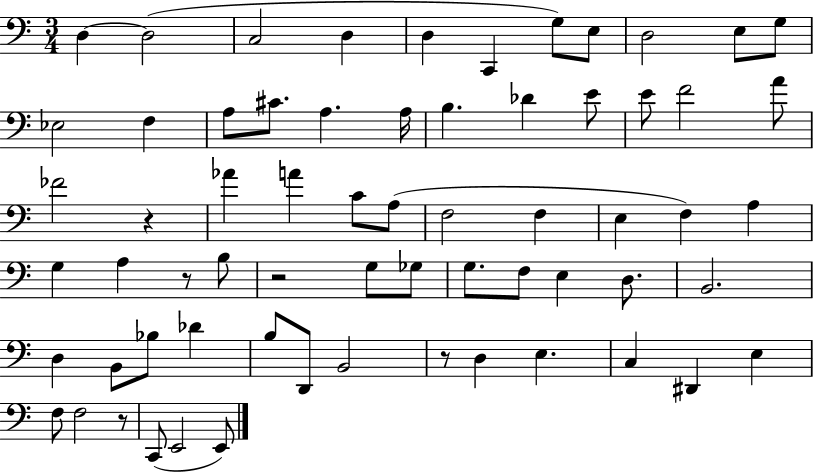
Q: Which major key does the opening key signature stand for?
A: C major